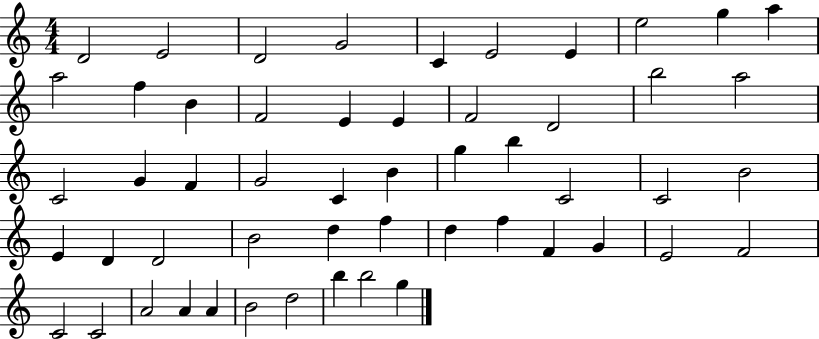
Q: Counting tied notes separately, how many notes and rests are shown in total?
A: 53